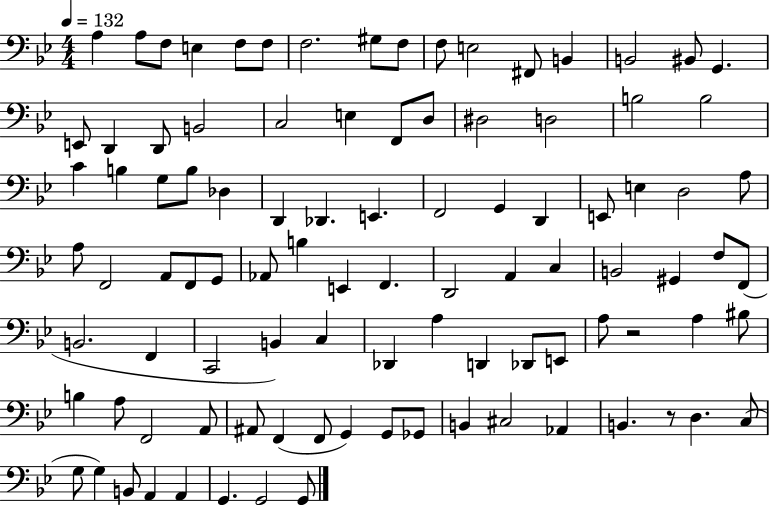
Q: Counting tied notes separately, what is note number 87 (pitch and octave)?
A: D3